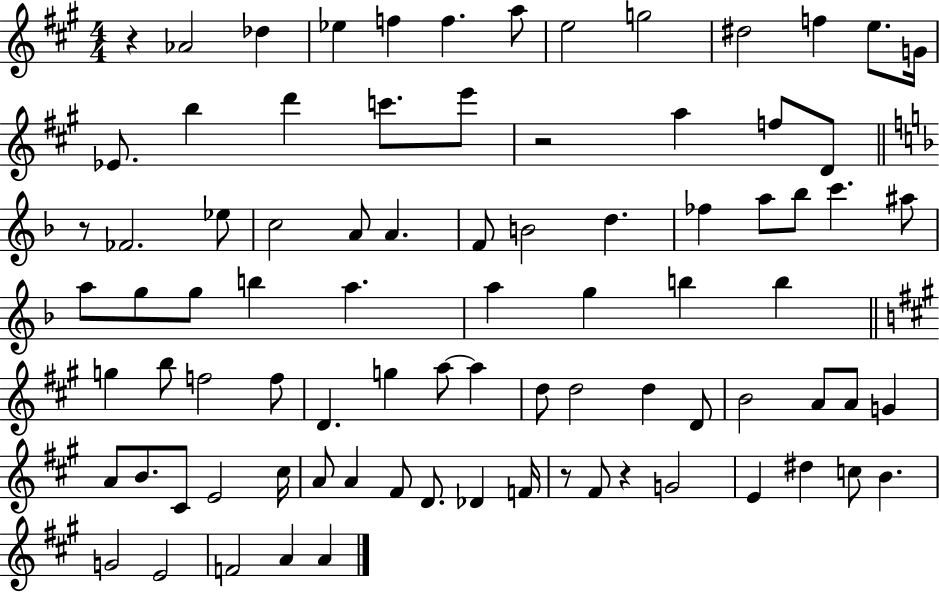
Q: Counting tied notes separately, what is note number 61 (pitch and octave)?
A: C#4